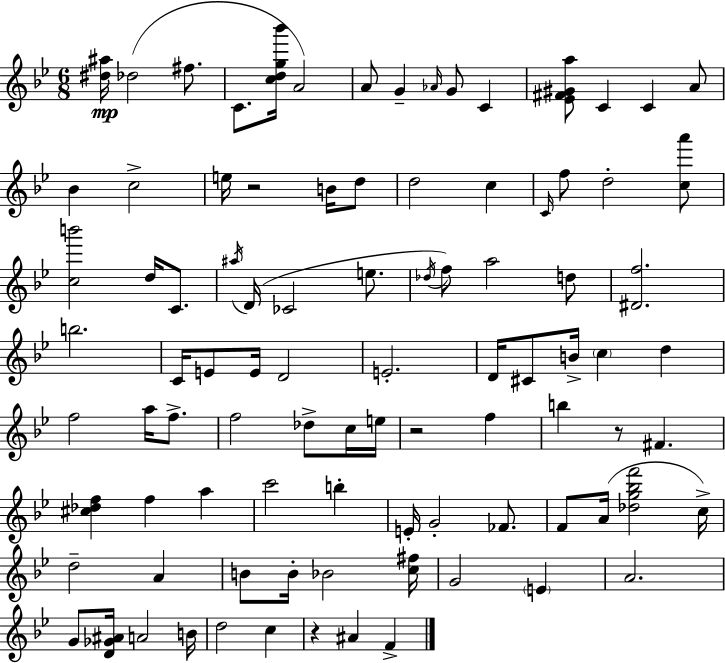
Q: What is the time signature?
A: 6/8